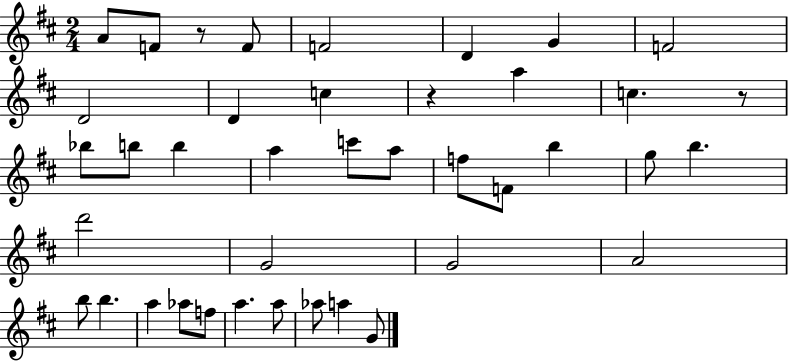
{
  \clef treble
  \numericTimeSignature
  \time 2/4
  \key d \major
  a'8 f'8 r8 f'8 | f'2 | d'4 g'4 | f'2 | \break d'2 | d'4 c''4 | r4 a''4 | c''4. r8 | \break bes''8 b''8 b''4 | a''4 c'''8 a''8 | f''8 f'8 b''4 | g''8 b''4. | \break d'''2 | g'2 | g'2 | a'2 | \break b''8 b''4. | a''4 aes''8 f''8 | a''4. a''8 | aes''8 a''4 g'8 | \break \bar "|."
}